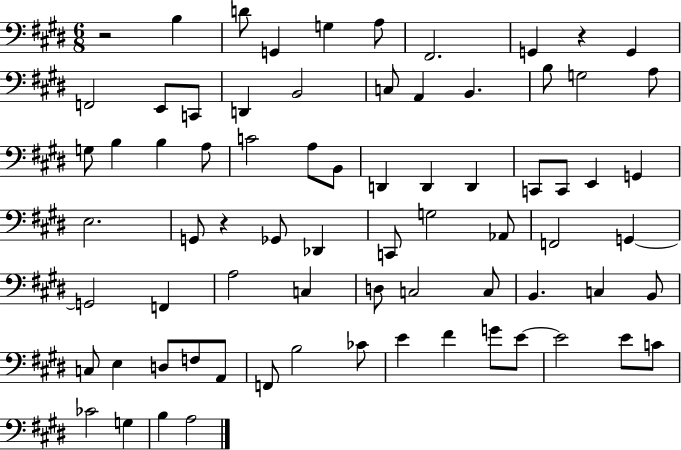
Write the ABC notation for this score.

X:1
T:
M:6/8
L:1/8
K:E clef=bass
z4 B,2 | =D =G,,2 =G,2 A, | F,,6 | =G,,2 z2 =G,,2 |
=F,,4 E,, =C,, | =D,,2 B,,4 | =C, A,,2 B,,3 | B, =G,4 A, |
=G, B,2 B,2 A, | =C4 A, B,, | =D,,2 =D,,2 =D,,2 | =C,, =C,, E,,2 =G,,2 |
E,6 | =G,, z2 _G,, _D,,2 | =C,, =G,4 _A,, | =F,,4 =G,,2- |
=G,,4 =F,,2 | A,4 =C,2 | =D, =C,4 =C, | B,,3 =C,2 B,, |
=C, E,2 =D, =F, A,, | =F,, B,4 _C | E2 F2 =G E- | E4 E =C |
_C4 =G,2 | B,2 A,4 |]